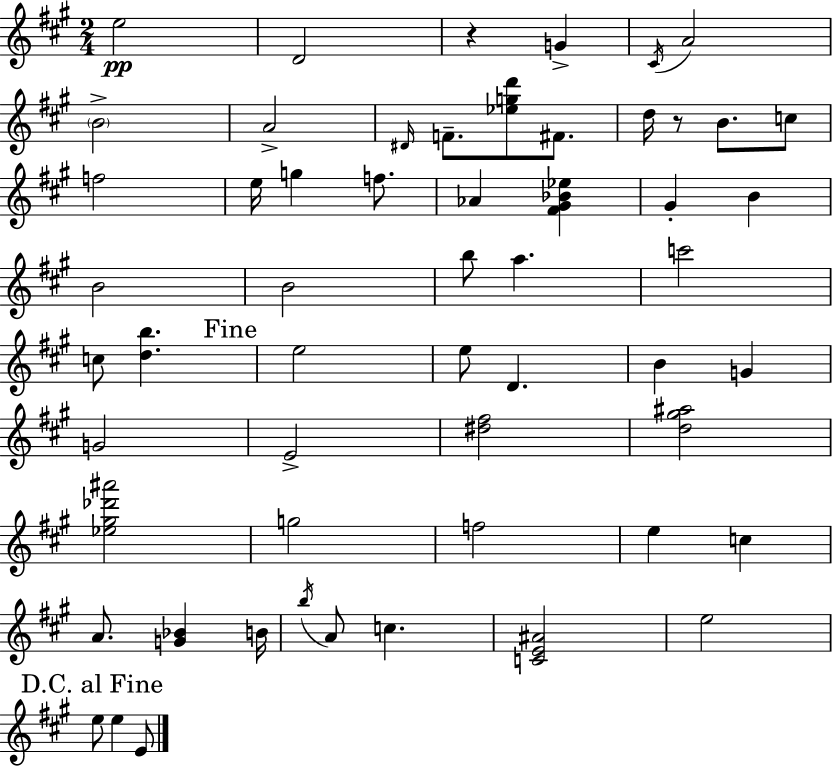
X:1
T:
M:2/4
L:1/8
K:A
!pp!e4 | D4 | z2 !accent!=G2 | {/C/2} A4 |
!accent!B4 | !accent!A4 | {^D/2} !tenuto!=F3/2 [_e=g=d'] ^F3/2 | d/2 z B3/2 =c |
=f4 | e/2 =g2 =f3/2 | _A2 [FG_B_e]2 | .G2 B2 |
B4 | B4 | b a3 | =c'4 |
=c [db]3 "^Fine"| e4 | e D3 | B2 =G2 |
=G4 | !accent!E4 | [^df]4 | [dg^a]4 |
[_eg_d'^a']4 | =g4 | =f4 | e2 =c2 |
A3/2 [=G_B]2 =B/2 | {/b/2} A =c3 | [=CE^A]4 | e4 |
e e2 E "^D.C. al Fine"|]